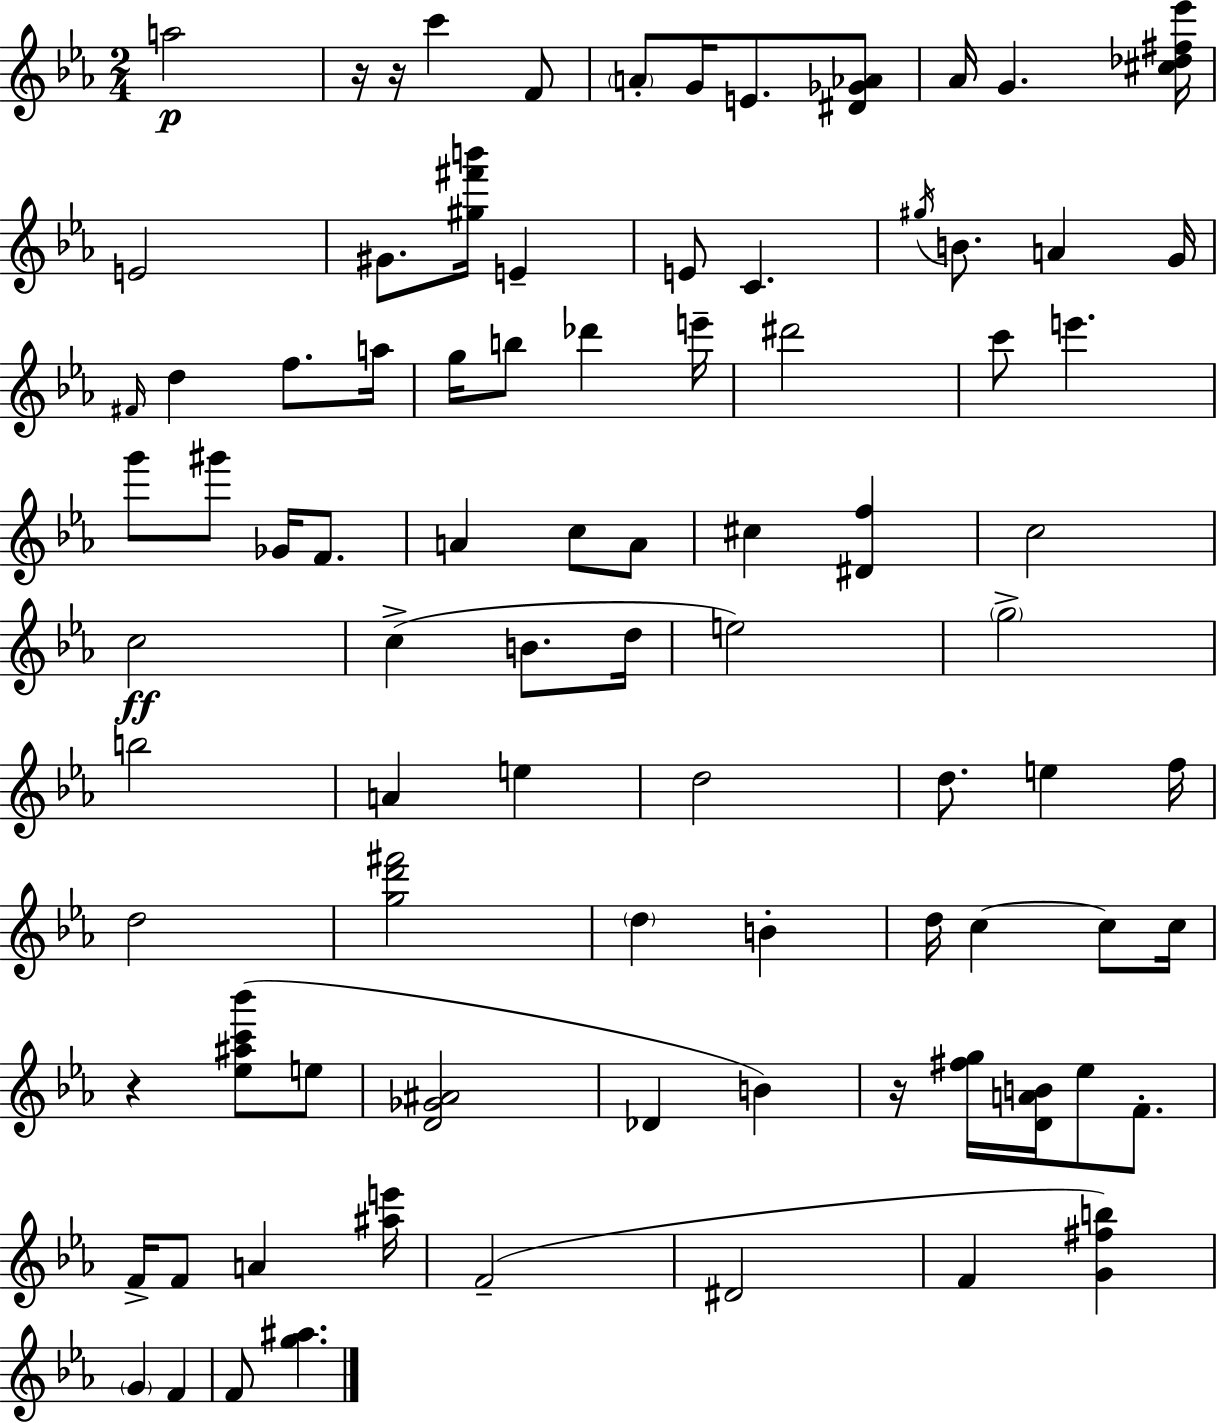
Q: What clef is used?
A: treble